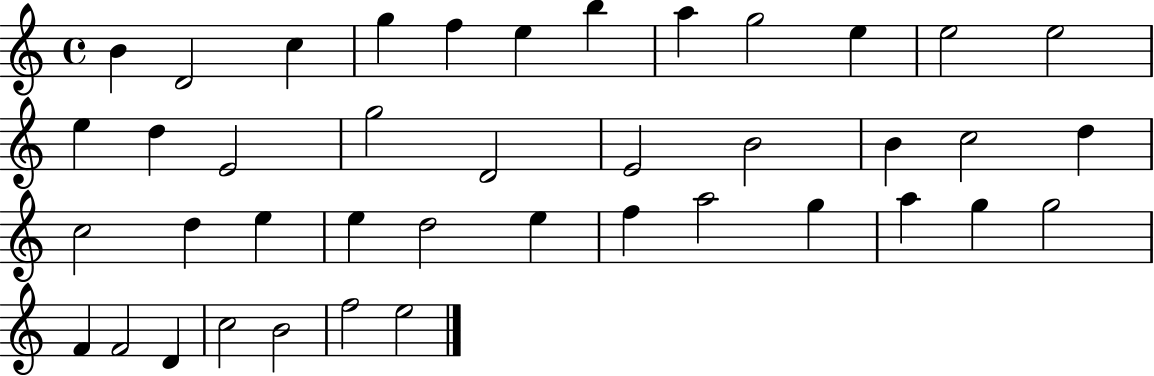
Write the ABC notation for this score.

X:1
T:
M:C
L:1/8
K:C
B2 D4 c2 | g2 f2 e2 b2 | a2 g4 e2 | e4 e4 |
e2 d2 E4 | g4 D4 | E4 B4 | B2 c4 d2 |
c4 d2 e2 | e2 d4 e2 | f2 a4 g2 | a2 g2 g4 |
F2 F4 D2 | c4 B4 | f4 e4 |]